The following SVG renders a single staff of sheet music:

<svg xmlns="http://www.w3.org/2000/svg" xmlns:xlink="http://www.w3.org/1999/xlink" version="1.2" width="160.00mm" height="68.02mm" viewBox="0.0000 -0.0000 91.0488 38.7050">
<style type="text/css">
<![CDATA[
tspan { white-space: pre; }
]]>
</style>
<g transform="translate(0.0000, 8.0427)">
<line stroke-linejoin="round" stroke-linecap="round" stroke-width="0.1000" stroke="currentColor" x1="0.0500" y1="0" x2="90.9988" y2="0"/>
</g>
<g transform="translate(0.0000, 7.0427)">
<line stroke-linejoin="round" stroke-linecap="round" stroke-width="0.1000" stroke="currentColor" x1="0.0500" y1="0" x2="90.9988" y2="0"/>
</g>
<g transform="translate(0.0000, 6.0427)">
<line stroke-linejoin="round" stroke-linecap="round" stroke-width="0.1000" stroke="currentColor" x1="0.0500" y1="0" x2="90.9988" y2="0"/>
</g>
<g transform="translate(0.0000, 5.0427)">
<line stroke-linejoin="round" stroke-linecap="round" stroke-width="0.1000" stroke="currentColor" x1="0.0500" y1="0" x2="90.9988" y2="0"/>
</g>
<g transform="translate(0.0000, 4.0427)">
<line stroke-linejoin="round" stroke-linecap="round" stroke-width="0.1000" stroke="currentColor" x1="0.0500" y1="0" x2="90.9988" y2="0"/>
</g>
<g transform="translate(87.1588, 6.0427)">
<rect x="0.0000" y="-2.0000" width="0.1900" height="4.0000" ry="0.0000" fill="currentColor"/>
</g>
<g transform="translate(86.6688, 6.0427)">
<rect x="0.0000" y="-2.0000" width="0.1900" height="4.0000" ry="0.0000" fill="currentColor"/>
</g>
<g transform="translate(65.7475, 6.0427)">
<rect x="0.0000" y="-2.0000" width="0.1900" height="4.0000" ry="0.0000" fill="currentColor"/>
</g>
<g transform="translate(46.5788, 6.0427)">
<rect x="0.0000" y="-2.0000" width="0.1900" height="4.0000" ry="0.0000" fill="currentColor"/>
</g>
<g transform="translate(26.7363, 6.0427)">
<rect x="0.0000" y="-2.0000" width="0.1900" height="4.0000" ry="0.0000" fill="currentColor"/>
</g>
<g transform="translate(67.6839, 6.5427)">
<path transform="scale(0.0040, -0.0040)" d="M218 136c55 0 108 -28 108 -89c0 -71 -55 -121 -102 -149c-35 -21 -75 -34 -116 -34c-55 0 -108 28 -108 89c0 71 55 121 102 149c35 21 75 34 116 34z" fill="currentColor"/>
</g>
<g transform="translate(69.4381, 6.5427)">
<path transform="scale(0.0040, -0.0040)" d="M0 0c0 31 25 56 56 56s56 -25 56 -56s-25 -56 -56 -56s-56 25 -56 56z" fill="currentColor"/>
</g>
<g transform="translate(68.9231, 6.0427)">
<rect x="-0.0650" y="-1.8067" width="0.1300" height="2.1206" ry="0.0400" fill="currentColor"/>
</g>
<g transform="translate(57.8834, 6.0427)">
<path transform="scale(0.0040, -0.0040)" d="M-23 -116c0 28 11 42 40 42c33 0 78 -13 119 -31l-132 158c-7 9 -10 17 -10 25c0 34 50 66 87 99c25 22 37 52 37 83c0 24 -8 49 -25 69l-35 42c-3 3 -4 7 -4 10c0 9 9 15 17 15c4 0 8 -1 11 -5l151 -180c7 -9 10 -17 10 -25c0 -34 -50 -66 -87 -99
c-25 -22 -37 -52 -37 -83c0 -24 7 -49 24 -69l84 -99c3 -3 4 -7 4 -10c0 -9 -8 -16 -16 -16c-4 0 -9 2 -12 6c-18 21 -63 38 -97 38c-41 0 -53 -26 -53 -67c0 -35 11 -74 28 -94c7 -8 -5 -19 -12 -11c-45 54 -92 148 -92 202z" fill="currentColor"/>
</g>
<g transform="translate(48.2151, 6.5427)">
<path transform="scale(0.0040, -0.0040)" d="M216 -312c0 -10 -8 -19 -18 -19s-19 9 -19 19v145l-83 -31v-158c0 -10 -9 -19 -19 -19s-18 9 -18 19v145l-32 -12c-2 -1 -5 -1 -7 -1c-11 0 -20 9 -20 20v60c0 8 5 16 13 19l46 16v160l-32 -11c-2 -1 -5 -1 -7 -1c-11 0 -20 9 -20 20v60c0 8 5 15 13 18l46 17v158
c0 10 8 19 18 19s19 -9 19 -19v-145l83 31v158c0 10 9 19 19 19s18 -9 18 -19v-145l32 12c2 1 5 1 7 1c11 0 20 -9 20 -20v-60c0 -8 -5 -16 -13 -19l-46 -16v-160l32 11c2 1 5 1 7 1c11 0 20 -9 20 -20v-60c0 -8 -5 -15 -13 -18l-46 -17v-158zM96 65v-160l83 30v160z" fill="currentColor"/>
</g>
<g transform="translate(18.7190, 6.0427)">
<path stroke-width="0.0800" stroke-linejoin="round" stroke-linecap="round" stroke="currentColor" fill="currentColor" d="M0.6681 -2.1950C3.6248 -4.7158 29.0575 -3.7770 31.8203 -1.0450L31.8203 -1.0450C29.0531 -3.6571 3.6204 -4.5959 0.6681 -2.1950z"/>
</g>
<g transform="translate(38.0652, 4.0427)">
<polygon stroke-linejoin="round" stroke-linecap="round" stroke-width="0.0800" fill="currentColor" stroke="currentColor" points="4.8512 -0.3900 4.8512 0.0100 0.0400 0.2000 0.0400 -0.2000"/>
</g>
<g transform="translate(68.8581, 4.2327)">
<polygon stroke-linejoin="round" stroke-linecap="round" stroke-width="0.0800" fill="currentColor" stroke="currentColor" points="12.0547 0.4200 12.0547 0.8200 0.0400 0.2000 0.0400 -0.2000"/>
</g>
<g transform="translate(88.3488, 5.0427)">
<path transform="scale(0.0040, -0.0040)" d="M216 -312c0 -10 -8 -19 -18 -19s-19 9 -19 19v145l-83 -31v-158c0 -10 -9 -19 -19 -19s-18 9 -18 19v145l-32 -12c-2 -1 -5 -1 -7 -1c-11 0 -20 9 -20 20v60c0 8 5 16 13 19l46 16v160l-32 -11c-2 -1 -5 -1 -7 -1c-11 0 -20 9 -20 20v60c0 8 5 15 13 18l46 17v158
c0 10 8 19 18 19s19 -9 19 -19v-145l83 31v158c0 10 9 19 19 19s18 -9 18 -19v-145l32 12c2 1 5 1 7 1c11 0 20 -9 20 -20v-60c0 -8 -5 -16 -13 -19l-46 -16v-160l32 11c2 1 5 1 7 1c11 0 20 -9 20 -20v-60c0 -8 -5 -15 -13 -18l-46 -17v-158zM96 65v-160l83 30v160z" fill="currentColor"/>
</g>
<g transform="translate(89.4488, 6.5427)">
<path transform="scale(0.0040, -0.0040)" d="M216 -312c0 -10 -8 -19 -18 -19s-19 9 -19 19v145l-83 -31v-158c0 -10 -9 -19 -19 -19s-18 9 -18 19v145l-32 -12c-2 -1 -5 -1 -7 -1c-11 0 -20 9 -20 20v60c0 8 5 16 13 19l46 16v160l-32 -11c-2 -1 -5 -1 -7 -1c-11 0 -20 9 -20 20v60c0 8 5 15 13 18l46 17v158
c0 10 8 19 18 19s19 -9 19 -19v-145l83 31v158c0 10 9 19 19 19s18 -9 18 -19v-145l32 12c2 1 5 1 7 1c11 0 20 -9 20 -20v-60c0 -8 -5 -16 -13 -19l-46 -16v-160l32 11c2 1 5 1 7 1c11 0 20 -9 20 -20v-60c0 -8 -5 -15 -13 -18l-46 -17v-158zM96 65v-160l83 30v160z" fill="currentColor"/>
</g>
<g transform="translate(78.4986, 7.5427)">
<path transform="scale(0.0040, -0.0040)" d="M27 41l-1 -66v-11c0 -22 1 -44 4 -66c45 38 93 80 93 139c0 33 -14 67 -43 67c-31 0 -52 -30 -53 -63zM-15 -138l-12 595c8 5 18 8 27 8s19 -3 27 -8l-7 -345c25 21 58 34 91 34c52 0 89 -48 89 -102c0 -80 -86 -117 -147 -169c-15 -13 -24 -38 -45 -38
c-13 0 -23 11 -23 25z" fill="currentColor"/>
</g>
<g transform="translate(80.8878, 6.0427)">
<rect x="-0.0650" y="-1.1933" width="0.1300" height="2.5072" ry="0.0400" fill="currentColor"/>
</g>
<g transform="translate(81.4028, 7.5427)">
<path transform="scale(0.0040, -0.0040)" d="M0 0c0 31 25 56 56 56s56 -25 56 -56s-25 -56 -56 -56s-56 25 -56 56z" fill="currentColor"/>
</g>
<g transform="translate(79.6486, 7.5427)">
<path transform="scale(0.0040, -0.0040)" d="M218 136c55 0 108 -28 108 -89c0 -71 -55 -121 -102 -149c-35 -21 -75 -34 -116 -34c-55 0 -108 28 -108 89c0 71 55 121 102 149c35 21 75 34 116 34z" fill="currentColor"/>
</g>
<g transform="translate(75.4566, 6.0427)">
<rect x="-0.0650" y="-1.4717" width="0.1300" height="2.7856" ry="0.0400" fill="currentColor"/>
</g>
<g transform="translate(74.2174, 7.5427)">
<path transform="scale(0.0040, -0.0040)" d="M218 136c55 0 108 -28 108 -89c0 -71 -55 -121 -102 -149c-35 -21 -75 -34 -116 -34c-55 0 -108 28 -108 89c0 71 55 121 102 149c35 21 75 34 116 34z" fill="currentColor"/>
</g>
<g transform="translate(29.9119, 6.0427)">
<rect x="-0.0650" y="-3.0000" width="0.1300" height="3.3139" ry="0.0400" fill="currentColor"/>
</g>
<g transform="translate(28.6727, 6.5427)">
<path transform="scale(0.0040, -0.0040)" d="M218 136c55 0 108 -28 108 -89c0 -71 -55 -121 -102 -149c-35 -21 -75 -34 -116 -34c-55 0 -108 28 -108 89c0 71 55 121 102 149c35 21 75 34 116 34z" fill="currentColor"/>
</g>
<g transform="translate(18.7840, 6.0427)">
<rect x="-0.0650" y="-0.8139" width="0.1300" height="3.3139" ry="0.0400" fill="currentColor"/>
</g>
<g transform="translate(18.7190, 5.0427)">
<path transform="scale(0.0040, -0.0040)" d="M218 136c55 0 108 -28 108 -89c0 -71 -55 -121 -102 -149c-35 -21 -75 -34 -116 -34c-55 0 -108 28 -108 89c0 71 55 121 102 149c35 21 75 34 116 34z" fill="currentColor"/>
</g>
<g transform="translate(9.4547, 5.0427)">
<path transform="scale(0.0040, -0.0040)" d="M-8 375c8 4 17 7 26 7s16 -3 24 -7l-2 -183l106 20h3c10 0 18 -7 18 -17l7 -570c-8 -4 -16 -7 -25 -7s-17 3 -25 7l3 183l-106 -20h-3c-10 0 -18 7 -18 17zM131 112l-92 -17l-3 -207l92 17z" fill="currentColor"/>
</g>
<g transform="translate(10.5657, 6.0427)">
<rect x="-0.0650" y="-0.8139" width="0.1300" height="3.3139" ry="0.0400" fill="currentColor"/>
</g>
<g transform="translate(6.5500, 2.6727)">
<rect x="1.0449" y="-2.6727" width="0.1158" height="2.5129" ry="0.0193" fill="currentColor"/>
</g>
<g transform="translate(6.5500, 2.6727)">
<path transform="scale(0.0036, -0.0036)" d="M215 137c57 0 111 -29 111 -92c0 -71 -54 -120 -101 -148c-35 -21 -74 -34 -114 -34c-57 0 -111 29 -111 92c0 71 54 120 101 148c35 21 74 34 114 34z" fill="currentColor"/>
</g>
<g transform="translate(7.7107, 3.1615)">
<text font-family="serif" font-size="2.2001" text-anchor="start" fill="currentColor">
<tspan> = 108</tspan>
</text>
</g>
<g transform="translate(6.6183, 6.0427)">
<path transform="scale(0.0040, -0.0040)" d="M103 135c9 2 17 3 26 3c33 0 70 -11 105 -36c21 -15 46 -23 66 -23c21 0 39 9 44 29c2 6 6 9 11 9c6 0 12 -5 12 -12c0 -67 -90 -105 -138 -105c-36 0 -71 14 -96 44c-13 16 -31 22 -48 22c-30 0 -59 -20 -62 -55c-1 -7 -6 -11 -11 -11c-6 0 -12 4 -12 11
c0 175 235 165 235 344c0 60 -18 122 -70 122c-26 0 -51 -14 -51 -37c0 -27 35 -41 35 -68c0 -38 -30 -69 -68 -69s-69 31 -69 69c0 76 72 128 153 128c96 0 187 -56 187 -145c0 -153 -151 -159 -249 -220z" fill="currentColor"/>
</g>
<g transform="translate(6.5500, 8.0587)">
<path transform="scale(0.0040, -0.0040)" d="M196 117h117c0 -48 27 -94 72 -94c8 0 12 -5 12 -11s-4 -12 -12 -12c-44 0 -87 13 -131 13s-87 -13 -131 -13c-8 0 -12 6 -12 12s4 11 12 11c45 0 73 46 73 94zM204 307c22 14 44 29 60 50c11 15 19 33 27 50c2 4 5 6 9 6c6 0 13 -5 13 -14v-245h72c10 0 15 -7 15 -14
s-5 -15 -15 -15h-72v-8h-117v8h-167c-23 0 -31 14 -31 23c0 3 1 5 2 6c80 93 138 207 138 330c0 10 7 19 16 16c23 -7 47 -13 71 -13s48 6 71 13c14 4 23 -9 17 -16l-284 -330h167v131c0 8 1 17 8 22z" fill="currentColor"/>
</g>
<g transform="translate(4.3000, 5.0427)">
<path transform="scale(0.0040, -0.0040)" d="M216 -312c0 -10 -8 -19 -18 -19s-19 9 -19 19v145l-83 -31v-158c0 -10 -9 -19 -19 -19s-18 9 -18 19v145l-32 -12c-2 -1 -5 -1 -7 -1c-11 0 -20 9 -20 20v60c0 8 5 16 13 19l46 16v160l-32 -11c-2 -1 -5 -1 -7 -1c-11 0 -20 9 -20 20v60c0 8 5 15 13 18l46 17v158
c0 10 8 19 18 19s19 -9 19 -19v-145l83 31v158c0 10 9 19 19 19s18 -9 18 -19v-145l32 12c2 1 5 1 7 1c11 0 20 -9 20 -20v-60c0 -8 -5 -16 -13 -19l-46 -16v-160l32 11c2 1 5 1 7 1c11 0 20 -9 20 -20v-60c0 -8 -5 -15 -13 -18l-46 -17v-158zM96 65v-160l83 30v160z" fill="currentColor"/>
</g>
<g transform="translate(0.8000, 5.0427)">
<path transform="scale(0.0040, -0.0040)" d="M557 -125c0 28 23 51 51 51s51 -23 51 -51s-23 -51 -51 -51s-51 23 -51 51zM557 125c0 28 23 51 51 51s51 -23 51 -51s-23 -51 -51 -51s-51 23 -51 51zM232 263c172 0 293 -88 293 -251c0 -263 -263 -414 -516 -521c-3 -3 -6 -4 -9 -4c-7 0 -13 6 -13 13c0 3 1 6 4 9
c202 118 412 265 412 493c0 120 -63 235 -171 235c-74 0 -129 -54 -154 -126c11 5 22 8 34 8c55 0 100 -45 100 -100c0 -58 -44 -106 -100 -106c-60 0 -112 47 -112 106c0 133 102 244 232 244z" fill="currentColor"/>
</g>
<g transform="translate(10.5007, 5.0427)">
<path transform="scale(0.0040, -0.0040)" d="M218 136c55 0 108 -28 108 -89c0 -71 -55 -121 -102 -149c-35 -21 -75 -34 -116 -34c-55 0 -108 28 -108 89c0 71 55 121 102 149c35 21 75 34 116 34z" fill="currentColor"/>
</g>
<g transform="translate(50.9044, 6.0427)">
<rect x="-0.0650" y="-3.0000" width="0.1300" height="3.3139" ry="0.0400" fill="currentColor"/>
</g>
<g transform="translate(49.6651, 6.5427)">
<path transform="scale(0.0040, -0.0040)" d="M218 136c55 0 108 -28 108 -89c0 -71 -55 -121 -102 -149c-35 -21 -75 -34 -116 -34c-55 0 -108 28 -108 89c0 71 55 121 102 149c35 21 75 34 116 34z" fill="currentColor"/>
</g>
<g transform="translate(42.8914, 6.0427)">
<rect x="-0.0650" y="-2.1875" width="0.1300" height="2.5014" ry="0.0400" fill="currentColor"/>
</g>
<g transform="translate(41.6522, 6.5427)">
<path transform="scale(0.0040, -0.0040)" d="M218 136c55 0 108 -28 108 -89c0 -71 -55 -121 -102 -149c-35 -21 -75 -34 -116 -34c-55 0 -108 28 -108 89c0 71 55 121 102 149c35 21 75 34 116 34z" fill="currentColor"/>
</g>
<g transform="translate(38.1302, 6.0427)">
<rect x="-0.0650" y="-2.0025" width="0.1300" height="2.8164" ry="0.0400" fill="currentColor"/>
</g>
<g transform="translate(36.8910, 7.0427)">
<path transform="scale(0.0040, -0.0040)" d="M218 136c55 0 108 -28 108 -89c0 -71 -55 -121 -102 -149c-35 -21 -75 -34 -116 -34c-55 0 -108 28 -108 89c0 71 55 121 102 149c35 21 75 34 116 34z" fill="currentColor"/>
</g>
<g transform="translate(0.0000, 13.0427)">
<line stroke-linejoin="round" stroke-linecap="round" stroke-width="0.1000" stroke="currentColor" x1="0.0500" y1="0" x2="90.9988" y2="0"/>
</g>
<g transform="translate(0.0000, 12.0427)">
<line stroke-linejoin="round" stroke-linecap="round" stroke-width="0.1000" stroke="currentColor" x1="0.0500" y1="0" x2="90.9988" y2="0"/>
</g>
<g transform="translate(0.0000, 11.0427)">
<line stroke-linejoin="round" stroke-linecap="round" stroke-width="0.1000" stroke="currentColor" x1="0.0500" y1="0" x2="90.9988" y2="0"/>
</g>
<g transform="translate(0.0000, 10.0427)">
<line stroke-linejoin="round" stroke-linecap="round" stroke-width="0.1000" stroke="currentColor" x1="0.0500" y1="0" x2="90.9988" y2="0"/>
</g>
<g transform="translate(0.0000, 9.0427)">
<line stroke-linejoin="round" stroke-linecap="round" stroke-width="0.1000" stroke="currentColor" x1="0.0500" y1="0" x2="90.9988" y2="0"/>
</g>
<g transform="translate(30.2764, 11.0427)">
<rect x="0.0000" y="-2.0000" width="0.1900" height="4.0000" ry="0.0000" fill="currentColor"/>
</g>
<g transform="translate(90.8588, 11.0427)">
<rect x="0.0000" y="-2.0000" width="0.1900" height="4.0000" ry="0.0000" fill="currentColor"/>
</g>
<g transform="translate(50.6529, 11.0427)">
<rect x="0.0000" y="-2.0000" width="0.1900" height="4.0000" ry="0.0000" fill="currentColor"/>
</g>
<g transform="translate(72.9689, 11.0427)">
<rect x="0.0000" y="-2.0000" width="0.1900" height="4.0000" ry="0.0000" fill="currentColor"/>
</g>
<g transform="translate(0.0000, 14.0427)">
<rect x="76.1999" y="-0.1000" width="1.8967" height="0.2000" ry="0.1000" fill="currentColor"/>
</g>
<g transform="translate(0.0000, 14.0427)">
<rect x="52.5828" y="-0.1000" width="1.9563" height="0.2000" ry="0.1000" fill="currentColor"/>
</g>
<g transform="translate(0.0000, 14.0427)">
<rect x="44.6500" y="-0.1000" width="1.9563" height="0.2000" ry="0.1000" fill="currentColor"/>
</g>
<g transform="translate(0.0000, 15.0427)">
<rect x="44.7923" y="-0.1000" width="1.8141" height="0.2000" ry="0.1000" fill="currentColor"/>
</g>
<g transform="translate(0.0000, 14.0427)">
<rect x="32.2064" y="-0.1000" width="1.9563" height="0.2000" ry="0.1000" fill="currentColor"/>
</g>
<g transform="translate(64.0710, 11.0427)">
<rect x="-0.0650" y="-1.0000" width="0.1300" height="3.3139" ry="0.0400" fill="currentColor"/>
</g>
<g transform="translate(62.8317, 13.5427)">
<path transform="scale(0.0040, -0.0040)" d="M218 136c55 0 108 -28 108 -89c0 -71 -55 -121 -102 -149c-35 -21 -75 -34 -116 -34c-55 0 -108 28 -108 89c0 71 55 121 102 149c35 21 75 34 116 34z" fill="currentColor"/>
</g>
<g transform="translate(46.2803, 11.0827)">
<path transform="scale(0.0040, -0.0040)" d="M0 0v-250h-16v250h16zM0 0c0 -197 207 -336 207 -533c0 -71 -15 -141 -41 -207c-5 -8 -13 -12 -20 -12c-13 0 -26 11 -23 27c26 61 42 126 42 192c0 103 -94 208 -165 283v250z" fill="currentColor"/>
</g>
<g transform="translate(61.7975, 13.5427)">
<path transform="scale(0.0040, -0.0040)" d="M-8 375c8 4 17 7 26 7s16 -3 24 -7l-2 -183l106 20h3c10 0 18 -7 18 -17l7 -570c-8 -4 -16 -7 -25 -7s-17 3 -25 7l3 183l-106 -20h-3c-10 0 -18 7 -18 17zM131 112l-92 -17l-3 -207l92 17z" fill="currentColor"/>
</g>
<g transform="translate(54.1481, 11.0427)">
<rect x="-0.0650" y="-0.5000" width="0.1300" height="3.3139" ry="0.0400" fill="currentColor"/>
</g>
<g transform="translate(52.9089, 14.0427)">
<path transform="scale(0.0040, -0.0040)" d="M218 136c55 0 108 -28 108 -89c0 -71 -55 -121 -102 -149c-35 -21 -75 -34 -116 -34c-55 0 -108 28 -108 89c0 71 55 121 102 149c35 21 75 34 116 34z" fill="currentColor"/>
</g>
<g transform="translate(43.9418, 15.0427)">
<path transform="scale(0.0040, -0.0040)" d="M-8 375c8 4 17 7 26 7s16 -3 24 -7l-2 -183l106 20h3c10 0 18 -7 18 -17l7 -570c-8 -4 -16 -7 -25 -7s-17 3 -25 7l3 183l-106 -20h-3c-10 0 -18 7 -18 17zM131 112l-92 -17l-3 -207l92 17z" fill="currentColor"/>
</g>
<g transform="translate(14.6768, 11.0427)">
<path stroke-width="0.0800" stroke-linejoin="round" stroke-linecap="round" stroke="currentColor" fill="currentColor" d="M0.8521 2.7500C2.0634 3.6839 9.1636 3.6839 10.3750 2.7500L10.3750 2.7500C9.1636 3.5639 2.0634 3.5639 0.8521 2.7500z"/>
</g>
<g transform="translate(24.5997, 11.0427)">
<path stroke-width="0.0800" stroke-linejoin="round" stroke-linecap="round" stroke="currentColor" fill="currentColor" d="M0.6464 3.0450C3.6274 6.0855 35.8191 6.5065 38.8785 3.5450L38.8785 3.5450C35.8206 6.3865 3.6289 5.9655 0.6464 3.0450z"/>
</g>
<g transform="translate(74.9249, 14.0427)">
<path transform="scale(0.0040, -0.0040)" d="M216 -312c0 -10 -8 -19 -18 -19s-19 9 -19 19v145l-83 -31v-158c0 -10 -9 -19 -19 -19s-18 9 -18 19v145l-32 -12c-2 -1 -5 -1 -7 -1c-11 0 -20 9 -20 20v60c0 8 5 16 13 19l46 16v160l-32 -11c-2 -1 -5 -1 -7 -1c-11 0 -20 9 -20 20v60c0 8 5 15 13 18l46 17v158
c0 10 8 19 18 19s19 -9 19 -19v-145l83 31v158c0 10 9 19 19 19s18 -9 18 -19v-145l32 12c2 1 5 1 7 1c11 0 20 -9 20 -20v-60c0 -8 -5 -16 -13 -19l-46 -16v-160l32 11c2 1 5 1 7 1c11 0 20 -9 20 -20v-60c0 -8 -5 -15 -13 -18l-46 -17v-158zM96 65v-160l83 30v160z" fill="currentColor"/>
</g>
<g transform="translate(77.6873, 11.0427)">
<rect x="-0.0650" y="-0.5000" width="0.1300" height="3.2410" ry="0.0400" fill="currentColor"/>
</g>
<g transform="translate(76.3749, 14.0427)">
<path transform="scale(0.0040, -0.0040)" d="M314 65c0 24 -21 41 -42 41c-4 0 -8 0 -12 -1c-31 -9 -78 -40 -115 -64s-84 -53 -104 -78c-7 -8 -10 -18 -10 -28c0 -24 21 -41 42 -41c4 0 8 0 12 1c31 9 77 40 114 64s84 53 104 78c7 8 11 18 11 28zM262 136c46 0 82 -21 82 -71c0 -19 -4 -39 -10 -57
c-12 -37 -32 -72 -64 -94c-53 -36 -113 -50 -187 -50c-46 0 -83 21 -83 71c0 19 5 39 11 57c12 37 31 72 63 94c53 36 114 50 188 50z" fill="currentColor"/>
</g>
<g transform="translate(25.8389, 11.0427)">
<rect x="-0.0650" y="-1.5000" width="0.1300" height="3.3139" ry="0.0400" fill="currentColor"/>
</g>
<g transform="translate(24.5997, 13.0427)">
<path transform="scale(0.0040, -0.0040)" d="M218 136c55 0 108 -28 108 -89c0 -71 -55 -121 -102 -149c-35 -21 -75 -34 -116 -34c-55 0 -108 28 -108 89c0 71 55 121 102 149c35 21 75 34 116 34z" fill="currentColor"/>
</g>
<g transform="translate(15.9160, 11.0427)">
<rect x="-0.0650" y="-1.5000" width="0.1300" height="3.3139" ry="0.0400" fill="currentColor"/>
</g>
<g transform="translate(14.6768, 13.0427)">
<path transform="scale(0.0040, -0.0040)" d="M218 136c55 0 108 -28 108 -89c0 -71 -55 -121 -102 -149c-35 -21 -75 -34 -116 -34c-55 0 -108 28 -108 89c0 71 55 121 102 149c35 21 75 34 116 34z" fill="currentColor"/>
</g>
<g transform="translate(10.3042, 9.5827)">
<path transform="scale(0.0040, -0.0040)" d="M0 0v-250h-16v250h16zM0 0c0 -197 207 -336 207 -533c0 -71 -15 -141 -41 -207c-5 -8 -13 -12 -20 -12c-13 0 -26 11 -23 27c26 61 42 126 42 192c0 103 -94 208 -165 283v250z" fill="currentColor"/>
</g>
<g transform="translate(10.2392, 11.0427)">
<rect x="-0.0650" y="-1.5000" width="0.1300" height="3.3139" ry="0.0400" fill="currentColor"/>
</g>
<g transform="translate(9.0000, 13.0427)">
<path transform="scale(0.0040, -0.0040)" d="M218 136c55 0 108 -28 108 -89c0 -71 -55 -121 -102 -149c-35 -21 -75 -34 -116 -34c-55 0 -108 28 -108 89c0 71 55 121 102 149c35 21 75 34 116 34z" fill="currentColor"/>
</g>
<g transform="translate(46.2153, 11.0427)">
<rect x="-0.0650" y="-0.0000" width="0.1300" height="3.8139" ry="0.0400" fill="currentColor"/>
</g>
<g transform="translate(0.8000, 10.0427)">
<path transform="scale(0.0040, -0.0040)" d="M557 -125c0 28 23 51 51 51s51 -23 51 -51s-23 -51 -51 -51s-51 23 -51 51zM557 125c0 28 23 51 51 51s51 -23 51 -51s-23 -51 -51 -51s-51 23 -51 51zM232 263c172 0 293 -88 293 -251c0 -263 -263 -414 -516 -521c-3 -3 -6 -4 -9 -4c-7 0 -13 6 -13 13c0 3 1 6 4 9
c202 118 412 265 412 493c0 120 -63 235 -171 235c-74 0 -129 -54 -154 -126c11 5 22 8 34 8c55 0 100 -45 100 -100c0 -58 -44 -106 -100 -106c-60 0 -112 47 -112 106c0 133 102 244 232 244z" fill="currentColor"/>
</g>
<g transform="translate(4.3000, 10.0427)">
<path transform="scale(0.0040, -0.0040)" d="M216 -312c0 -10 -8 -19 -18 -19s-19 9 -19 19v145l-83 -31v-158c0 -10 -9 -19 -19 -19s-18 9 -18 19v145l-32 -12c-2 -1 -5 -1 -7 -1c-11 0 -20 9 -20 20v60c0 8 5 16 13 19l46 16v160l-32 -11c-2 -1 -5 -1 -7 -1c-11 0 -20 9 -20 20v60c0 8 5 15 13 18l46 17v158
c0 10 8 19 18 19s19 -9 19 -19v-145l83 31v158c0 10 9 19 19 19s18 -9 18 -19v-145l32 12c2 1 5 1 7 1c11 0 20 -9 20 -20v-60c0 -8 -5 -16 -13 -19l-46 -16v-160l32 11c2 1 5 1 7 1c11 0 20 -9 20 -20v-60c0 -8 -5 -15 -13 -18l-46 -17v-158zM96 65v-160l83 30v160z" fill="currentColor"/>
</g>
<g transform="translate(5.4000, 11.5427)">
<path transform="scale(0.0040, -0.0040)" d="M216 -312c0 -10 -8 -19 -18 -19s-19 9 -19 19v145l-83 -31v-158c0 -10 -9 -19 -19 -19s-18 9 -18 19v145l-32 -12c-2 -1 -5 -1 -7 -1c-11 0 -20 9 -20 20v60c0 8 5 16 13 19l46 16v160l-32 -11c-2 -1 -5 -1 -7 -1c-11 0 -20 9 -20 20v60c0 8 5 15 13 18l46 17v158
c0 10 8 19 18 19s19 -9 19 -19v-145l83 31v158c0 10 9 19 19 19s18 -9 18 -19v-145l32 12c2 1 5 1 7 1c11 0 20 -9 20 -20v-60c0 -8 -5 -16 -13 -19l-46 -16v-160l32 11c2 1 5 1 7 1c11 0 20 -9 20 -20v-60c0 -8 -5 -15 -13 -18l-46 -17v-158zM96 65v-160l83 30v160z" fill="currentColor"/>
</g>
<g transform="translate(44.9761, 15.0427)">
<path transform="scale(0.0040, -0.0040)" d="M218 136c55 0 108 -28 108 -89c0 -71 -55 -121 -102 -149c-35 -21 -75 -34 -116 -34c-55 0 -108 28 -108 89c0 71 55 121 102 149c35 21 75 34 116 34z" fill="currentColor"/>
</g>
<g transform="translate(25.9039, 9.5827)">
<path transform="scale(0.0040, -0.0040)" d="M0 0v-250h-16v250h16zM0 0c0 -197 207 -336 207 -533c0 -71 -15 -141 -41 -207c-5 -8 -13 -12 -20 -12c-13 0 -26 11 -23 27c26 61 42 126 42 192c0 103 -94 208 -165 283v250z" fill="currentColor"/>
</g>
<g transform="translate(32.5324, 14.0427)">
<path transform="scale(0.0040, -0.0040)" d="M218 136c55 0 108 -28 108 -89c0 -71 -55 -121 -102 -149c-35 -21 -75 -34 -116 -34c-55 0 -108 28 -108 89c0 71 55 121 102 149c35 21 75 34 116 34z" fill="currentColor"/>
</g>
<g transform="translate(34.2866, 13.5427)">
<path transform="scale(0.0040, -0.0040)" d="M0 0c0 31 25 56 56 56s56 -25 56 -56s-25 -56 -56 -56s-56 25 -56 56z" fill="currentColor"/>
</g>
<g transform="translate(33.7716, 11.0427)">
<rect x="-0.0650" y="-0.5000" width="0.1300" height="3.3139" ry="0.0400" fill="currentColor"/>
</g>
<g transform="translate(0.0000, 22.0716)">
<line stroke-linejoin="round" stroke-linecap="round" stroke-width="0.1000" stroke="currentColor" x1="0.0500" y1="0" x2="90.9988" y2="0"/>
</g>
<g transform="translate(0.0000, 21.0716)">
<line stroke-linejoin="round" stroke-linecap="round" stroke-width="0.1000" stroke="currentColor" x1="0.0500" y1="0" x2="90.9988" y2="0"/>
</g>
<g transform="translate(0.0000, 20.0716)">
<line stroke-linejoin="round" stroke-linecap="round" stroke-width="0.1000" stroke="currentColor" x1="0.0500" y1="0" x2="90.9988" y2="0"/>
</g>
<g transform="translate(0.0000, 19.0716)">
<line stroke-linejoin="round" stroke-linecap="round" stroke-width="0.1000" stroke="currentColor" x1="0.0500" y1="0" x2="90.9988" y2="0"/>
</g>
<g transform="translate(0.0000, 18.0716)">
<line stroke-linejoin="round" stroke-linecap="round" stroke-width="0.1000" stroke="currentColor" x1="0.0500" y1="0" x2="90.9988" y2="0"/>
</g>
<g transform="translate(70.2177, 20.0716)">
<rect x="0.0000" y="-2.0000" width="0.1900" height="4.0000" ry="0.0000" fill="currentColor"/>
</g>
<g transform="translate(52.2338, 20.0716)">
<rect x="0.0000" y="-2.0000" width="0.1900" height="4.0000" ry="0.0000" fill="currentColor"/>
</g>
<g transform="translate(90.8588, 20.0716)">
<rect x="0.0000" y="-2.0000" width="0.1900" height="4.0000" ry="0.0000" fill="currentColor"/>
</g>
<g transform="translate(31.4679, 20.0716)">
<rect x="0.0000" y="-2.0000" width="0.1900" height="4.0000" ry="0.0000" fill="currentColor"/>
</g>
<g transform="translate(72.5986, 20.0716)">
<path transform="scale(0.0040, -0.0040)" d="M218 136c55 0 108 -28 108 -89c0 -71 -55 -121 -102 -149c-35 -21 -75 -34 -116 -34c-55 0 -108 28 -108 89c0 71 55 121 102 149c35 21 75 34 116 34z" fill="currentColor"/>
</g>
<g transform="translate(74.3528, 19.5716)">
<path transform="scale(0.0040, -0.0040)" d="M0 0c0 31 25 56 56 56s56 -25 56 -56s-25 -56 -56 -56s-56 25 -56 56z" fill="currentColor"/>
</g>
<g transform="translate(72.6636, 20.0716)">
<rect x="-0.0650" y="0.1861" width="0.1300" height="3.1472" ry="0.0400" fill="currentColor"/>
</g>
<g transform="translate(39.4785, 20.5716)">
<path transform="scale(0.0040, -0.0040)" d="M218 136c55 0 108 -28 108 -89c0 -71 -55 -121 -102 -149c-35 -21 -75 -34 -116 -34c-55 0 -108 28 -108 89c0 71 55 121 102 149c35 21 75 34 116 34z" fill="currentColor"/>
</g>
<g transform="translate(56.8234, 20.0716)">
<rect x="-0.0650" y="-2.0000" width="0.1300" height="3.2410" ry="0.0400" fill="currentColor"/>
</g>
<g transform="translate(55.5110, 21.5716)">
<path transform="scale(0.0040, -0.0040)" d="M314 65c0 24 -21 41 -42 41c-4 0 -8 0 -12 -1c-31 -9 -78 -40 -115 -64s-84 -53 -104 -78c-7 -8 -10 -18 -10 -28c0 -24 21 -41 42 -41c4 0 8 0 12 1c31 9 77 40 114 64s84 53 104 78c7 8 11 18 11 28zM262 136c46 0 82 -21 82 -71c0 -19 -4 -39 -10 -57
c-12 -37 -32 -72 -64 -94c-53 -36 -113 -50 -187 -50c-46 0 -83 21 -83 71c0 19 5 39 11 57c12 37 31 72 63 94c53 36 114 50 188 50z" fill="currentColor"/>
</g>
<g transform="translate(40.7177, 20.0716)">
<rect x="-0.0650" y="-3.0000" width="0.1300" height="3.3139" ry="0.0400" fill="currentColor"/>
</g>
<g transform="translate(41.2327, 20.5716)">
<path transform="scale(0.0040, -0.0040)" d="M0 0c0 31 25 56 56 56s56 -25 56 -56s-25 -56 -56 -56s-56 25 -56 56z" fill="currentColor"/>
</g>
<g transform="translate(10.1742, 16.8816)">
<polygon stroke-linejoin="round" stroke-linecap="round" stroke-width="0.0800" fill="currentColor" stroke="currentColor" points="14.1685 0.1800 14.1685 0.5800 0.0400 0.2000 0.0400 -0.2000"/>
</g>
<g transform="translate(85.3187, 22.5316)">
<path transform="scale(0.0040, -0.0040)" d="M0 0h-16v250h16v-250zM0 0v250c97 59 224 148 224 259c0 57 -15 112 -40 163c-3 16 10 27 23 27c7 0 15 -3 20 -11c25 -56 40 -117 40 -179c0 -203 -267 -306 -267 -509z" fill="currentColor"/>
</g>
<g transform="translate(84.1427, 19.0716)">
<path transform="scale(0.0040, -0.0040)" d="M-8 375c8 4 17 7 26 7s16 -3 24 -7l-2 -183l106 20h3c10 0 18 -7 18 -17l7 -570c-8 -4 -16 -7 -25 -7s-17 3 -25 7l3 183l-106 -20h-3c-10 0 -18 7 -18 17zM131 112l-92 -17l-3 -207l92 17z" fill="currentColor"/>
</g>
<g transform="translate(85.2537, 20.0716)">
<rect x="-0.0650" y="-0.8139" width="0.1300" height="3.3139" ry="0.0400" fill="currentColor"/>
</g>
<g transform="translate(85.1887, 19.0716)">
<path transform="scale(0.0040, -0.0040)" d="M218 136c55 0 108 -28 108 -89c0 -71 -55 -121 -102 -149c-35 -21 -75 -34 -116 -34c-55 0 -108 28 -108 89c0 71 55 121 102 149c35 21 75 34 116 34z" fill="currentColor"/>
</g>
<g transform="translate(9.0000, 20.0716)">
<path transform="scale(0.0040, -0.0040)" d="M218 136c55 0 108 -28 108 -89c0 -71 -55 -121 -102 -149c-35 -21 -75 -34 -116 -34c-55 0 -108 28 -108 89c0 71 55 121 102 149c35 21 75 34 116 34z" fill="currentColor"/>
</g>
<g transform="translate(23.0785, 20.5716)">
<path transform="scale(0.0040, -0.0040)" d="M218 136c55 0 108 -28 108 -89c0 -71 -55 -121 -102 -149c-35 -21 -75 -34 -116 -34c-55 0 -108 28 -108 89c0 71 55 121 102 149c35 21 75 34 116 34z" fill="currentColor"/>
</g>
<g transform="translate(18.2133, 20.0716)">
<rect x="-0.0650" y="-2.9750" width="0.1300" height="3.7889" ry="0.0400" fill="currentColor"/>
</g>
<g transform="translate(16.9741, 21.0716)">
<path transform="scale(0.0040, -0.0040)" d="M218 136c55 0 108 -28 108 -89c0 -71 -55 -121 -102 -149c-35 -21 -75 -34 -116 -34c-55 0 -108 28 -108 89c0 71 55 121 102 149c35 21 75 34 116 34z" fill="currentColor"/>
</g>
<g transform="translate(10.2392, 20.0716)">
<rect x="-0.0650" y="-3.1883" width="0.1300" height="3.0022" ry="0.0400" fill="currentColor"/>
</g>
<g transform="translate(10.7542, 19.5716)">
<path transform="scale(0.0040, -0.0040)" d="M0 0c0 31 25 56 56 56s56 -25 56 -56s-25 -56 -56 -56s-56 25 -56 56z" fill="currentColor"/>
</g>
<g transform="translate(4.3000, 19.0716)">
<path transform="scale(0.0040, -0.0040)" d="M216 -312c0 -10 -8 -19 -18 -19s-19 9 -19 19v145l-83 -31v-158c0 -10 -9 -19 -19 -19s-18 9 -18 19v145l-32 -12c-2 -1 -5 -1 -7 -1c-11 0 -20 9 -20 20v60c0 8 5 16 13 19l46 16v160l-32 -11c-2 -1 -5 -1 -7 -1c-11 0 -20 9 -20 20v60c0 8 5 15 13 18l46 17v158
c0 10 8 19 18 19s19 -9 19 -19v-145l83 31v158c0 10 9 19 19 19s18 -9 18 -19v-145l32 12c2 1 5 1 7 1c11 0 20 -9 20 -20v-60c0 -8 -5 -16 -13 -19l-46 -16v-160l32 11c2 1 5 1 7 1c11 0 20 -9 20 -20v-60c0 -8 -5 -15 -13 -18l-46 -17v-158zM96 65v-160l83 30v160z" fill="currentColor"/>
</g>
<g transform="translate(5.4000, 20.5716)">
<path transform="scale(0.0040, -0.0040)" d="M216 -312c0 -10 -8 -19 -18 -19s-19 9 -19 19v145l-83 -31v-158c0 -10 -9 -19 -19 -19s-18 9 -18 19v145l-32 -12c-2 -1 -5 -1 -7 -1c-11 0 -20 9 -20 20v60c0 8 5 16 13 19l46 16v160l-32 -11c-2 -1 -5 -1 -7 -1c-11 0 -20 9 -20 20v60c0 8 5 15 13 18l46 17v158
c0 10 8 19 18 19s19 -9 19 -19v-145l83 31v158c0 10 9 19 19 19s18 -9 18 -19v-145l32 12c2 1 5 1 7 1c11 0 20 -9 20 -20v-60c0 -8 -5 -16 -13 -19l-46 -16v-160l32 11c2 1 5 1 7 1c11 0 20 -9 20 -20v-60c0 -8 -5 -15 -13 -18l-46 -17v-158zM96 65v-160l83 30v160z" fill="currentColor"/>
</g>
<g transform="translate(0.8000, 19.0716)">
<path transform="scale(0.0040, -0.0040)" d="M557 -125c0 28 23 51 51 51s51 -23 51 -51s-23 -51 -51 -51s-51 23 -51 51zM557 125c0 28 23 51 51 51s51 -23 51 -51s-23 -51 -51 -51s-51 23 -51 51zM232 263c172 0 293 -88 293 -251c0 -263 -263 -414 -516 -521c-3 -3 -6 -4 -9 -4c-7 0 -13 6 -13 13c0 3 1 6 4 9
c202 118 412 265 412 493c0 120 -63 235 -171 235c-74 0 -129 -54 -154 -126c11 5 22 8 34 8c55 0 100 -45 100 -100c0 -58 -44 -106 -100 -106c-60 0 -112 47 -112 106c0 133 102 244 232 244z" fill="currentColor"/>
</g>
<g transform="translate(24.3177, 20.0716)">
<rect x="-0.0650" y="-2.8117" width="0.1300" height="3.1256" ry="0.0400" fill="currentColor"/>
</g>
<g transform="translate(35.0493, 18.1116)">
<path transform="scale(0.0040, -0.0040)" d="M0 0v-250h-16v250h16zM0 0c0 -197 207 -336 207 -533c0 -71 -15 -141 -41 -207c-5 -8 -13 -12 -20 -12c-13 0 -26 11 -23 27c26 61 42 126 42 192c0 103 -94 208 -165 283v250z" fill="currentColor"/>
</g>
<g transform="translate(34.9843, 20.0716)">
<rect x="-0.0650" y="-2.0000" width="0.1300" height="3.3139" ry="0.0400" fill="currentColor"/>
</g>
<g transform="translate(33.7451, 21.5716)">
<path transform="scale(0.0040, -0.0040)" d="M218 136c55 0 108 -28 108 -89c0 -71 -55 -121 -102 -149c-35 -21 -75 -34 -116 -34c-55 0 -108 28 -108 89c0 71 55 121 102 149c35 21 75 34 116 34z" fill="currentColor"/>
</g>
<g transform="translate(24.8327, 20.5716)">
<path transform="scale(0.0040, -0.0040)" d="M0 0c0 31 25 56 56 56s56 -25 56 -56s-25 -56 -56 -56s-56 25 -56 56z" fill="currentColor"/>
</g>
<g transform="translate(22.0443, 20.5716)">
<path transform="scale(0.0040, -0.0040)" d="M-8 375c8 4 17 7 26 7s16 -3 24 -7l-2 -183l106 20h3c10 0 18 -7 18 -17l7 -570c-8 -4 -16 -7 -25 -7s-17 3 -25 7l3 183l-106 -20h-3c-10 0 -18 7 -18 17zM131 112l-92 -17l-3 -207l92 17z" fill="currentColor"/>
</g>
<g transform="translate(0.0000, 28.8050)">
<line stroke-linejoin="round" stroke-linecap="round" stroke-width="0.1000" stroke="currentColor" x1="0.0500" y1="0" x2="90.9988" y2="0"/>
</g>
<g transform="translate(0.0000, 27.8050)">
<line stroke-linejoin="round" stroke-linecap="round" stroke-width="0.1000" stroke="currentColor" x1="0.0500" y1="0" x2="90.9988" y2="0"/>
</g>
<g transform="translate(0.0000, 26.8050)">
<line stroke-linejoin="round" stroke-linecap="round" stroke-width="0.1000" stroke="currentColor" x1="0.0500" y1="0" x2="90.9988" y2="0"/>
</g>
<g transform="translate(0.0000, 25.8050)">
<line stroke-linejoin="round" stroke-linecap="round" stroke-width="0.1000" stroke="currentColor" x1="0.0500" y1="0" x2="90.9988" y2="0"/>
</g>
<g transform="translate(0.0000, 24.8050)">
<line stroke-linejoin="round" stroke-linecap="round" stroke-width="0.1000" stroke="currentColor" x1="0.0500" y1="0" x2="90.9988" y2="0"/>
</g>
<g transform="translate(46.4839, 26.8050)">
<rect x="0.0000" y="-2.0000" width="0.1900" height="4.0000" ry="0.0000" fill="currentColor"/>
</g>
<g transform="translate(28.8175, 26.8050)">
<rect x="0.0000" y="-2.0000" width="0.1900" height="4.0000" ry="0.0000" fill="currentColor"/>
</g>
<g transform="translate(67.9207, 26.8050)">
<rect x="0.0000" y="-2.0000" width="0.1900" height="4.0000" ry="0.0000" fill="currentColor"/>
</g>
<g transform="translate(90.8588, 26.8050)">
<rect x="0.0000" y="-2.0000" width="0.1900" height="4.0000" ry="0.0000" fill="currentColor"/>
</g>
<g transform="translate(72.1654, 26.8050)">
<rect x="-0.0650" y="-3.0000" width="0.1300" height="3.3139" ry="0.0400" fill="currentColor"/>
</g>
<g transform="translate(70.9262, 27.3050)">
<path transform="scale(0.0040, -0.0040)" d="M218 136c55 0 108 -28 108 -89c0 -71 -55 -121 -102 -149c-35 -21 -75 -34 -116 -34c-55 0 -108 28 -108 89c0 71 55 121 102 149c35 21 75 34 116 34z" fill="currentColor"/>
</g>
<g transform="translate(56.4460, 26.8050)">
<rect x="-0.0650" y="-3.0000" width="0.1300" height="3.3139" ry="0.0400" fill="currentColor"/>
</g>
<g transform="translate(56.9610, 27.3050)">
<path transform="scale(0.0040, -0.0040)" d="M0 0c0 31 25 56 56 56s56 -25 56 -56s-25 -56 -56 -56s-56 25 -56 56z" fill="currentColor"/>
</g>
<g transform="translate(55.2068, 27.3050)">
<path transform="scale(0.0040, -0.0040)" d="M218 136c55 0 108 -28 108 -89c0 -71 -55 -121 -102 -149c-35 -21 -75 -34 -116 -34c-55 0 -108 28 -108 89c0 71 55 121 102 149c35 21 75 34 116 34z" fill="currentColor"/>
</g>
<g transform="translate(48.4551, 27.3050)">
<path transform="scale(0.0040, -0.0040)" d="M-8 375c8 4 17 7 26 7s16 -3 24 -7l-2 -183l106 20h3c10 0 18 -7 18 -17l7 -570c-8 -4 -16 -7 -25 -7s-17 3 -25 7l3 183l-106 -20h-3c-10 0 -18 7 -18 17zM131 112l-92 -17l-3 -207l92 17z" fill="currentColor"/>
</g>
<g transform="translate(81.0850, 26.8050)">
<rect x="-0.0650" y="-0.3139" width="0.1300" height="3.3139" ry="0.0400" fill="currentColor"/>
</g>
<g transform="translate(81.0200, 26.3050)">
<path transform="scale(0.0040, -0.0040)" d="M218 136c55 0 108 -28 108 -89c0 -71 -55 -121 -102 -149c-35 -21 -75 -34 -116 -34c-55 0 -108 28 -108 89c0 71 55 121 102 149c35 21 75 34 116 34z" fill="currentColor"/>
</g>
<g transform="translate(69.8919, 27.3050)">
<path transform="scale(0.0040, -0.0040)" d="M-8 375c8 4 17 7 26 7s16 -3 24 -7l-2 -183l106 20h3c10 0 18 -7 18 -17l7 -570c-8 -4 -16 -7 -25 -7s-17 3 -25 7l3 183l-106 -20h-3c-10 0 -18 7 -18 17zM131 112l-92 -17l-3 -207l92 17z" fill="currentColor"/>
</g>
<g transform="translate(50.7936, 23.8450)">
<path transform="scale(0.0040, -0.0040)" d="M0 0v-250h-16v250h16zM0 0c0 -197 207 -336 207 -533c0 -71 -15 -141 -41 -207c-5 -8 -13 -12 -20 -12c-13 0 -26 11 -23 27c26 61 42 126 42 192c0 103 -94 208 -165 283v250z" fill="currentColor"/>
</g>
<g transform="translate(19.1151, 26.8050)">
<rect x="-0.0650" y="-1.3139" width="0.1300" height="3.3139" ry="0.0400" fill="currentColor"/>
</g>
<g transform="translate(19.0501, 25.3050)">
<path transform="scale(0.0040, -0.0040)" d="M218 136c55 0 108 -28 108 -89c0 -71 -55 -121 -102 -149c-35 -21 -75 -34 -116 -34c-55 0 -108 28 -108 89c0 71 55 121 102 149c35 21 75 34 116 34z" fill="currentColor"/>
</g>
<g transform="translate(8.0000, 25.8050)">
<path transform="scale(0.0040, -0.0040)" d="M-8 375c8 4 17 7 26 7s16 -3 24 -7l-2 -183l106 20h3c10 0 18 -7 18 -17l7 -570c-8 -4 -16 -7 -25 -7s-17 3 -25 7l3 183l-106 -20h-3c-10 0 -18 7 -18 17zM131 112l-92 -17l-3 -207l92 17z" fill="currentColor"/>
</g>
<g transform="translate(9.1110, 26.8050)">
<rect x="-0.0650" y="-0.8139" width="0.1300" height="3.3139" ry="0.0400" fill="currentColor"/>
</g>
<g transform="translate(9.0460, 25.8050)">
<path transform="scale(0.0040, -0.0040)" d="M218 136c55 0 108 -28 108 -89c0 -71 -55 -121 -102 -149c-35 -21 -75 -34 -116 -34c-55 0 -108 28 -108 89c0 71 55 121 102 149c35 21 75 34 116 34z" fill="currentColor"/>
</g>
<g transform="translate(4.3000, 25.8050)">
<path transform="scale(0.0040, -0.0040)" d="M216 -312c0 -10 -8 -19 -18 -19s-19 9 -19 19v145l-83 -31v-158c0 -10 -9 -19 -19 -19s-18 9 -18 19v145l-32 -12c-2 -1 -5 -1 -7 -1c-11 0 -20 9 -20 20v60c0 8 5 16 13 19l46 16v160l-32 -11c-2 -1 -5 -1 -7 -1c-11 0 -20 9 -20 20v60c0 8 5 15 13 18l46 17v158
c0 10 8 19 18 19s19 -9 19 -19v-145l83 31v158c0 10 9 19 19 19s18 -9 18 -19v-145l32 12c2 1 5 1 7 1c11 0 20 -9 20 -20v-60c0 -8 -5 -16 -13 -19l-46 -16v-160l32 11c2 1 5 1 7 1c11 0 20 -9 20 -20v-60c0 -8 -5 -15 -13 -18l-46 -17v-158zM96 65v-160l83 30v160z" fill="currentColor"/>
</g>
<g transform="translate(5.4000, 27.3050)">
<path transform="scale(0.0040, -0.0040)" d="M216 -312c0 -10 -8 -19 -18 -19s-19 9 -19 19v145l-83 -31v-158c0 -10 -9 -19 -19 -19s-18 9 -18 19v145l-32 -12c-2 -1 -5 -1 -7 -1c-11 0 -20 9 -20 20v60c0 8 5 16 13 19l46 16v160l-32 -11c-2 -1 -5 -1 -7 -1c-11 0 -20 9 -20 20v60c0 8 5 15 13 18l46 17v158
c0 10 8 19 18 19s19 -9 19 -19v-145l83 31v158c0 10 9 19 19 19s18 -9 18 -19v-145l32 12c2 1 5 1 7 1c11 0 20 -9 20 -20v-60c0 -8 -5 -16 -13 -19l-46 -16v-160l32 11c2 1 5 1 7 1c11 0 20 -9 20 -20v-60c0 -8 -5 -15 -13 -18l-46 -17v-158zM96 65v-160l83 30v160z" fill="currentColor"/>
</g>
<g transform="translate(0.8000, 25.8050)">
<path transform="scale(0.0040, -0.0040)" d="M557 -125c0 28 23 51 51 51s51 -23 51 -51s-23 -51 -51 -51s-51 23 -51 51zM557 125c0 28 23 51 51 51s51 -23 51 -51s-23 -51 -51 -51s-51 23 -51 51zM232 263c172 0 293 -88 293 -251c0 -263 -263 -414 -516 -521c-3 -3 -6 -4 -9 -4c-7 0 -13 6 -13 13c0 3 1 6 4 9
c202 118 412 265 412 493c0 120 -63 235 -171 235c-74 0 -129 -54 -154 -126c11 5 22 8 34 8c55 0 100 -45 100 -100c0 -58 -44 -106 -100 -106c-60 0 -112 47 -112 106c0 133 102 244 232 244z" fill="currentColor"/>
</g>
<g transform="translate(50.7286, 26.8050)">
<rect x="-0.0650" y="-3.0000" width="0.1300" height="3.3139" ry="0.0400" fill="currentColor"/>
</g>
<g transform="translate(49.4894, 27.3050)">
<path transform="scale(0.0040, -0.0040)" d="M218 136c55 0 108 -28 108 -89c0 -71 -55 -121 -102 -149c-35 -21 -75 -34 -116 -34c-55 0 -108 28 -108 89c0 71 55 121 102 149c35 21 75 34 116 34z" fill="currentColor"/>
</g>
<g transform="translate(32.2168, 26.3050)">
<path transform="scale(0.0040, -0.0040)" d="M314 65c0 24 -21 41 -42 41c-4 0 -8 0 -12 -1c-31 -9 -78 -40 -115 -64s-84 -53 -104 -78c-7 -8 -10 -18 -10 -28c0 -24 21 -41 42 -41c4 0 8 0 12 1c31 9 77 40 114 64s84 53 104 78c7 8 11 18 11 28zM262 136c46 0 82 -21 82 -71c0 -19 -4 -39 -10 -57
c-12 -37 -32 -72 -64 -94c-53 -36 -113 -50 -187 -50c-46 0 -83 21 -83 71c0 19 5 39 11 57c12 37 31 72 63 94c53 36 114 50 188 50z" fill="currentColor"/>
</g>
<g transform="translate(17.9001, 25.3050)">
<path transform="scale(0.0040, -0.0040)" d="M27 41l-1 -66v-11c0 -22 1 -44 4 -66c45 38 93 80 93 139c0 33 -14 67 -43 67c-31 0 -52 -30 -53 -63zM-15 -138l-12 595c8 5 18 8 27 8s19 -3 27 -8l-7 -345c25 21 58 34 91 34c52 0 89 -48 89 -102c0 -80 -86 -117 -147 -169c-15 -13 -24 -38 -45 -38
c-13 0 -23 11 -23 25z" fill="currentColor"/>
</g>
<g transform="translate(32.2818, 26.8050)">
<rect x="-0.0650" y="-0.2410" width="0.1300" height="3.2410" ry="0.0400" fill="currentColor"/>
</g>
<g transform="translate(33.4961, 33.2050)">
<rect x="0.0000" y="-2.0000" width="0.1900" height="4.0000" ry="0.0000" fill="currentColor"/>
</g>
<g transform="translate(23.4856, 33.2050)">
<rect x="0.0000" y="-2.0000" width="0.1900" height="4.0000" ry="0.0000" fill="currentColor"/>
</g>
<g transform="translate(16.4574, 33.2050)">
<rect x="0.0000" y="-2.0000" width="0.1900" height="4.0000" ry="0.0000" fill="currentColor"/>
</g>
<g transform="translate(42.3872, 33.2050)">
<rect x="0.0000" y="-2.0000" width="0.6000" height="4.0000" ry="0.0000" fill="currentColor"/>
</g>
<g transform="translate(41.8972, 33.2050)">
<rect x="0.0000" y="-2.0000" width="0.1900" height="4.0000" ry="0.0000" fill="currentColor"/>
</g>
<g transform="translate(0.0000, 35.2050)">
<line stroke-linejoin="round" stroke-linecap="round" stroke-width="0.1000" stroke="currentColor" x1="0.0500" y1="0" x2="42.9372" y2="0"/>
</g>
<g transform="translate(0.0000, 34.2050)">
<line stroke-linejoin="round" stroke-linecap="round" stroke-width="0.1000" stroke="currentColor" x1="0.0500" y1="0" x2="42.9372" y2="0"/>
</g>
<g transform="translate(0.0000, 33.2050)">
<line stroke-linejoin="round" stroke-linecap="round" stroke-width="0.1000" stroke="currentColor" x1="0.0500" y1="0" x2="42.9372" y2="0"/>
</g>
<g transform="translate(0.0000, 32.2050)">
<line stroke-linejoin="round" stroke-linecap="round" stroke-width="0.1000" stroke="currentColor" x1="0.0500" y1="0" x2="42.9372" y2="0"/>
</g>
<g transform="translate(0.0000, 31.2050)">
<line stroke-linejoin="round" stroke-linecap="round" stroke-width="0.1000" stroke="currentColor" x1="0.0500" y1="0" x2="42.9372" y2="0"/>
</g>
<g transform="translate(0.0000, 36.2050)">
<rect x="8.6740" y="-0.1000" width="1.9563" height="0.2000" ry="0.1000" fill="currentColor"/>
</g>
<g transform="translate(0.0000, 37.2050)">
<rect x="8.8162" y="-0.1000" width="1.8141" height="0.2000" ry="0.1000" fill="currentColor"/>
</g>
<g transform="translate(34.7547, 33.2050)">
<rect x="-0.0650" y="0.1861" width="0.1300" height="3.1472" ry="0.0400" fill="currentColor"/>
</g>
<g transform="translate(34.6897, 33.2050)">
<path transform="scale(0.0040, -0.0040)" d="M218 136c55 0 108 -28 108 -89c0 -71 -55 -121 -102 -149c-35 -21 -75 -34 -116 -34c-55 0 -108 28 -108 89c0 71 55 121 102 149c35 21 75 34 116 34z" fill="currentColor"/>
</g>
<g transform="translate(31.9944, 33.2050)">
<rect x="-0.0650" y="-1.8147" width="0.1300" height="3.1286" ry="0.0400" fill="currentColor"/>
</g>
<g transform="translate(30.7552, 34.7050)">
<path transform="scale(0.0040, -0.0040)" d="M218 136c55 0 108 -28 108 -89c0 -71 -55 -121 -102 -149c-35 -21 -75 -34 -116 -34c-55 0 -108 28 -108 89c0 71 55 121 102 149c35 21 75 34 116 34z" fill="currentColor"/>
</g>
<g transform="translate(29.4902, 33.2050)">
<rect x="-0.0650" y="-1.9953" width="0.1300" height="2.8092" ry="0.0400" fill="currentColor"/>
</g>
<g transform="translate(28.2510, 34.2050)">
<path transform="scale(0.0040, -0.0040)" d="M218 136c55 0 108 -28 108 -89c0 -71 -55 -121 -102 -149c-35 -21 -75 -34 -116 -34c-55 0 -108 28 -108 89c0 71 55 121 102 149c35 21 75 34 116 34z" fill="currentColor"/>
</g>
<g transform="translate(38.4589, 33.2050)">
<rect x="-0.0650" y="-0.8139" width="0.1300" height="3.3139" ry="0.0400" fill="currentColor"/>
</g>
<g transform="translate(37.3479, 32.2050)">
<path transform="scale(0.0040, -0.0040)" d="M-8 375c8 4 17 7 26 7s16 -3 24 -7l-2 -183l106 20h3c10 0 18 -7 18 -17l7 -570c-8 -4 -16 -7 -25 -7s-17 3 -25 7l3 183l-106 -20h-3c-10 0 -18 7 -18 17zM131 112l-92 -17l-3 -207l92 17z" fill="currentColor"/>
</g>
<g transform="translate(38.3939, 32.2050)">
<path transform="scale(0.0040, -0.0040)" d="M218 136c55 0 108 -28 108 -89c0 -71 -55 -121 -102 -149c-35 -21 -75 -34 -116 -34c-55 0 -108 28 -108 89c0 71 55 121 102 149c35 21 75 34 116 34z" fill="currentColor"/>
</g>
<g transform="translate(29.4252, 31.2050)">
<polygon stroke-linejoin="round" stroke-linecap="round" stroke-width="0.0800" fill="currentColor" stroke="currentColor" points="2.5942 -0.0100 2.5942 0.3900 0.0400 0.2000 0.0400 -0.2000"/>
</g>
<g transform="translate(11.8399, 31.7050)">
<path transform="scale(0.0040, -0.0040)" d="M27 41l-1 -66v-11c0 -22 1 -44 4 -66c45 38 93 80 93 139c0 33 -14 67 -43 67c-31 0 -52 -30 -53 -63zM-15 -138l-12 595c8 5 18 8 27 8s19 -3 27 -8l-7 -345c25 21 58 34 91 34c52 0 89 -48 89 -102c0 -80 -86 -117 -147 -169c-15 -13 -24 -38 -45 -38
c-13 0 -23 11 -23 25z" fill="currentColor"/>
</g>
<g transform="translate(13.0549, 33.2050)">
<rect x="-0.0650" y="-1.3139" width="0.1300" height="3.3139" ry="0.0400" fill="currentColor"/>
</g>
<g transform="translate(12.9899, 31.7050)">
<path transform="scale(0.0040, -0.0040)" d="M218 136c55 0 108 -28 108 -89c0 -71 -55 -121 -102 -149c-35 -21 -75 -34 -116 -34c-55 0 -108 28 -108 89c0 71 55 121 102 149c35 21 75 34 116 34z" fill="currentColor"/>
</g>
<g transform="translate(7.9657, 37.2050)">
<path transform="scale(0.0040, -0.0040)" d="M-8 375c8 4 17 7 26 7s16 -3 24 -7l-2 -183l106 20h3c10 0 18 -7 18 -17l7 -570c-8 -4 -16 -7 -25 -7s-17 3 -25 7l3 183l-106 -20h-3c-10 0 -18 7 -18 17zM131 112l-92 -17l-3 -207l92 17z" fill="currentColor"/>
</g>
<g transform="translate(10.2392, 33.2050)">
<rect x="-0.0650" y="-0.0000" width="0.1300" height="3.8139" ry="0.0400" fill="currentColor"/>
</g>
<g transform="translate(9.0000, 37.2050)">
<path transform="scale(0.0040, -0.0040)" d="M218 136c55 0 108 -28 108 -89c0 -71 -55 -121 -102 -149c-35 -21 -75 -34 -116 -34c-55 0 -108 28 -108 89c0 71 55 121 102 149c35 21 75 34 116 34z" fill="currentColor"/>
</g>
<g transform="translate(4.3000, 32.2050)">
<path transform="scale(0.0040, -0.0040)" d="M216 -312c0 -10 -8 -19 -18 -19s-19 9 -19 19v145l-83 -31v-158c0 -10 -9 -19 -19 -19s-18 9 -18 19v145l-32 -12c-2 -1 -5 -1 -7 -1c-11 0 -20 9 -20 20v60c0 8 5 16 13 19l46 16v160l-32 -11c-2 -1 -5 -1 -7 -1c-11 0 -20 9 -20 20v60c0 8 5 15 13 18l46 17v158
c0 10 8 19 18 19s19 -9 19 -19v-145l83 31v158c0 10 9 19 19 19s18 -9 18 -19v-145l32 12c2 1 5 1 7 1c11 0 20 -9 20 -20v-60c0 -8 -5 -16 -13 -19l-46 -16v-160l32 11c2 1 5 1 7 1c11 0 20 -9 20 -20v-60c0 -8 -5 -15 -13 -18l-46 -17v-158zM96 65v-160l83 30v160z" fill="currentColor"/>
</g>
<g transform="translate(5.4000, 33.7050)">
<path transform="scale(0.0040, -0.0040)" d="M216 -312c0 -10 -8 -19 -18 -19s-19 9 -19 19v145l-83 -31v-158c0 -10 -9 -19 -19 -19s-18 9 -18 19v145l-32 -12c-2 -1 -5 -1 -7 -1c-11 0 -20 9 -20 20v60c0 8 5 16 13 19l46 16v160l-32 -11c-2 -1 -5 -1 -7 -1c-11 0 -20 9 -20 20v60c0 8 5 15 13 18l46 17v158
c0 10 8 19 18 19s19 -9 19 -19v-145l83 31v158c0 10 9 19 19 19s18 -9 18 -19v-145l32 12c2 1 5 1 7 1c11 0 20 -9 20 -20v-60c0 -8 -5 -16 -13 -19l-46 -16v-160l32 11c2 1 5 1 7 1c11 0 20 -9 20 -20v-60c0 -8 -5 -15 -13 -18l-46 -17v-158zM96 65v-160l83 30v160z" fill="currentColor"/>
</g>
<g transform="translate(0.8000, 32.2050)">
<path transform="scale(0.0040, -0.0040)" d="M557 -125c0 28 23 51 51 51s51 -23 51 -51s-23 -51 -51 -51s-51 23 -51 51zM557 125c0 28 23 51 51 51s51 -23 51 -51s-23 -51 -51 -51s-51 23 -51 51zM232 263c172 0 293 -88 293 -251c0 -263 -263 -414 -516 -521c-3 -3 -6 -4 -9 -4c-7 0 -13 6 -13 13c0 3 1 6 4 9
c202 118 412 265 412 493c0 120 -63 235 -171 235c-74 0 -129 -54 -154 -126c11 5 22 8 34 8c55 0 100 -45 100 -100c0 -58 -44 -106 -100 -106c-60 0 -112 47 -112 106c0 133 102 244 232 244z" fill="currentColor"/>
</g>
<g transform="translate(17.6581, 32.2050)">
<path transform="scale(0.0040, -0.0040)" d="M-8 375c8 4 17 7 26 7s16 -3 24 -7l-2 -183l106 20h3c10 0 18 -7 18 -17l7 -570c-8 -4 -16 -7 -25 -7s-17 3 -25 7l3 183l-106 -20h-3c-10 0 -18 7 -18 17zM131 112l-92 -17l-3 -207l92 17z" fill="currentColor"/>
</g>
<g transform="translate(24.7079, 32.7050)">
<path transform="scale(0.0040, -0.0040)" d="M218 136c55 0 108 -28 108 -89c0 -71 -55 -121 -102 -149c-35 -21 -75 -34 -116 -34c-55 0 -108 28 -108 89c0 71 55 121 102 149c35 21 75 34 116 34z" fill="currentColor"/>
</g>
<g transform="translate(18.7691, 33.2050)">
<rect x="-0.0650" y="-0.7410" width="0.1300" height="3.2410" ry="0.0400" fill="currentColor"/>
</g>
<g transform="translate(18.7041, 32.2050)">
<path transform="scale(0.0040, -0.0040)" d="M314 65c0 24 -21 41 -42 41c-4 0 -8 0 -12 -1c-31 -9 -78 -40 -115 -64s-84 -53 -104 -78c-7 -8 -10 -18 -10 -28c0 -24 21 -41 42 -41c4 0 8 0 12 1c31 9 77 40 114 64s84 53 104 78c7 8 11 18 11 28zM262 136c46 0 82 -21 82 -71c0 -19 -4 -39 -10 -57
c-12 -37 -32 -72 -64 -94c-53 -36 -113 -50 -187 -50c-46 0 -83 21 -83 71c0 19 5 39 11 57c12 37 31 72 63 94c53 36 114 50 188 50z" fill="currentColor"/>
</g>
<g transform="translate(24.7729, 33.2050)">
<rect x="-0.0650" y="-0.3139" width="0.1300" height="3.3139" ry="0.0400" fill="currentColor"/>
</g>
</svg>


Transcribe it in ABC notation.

X:1
T:
M:2/4
L:1/8
Q:1/4=108
K:G clef=bass
=F,2 (=F,2 | C,2 B,, C, | ^C,2) z2 | C,3/2 A,, _A,,3/2 ||
K:D clef=bass
G,, G,,2- (G,, | E,,3 =C,, | E,,2 =F,,2) | ^E,,4 |
D,3/2 B,, =C,3/2 | A,, C,3 | A,,4 | D,3 =F, |
=F,2 _G,2 | E,4 | =C, =C,3 | =C,2 E,2 |
=C,,2 _G,2 | =F,4 | E,2 B,, A,, | D,2 =F,2 |]